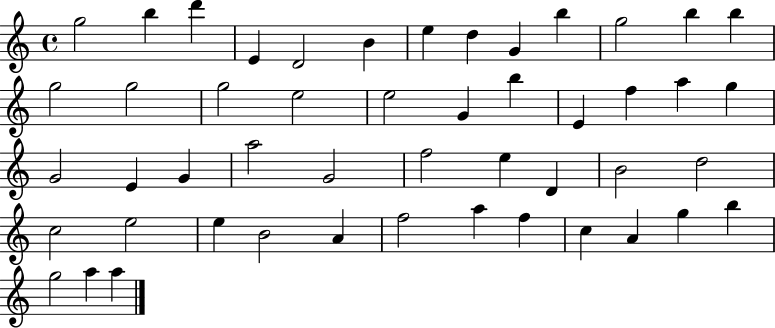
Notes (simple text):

G5/h B5/q D6/q E4/q D4/h B4/q E5/q D5/q G4/q B5/q G5/h B5/q B5/q G5/h G5/h G5/h E5/h E5/h G4/q B5/q E4/q F5/q A5/q G5/q G4/h E4/q G4/q A5/h G4/h F5/h E5/q D4/q B4/h D5/h C5/h E5/h E5/q B4/h A4/q F5/h A5/q F5/q C5/q A4/q G5/q B5/q G5/h A5/q A5/q